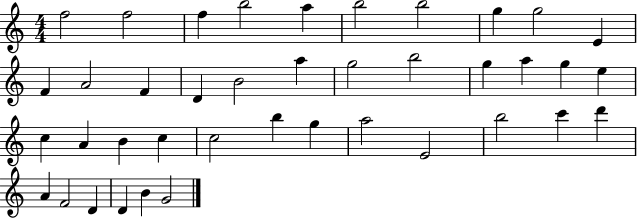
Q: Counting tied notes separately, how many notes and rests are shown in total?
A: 40